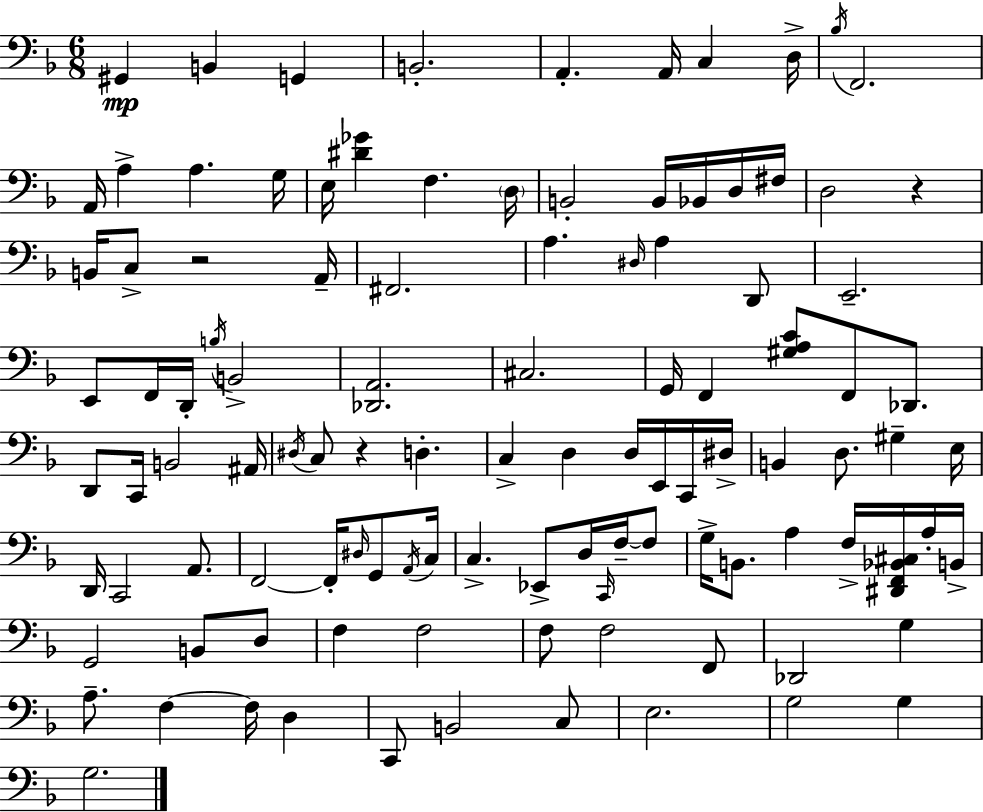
X:1
T:
M:6/8
L:1/8
K:Dm clef=bass
!mp!^G,,2 =B,,2 =G,,2 | .=B,,6 | .A,,3 A,,/2 C,2 !accent!D,/2 | {/B,/2} F,,6 |
A,,/2 !accent!A,2 A,3 G,/2 | E,/2 [^D_G]2 F,3 =D,/2 | .=B,,4 =B,,/2 _B,,/2 D,/2 ^F,/2 | D,4 z2 |
=B,,/2 !accent!C, z4 !tenuto!A,,/2 | ^F,,6 | A,3 {^D,/2} A,2 =D,, | !tenuto!E,,6 |
E,, F,,/2 .D,,/2 {/=B,/2} !accent!=B,,4 | [_D,,A,,]6 | ^C,6 | G,,/2 F,,2 [^G,A,C] F,, _D,,3/2 |
D,, C,,/2 =B,,4 ^A,,/2 | {/^D,/2} C, z2 .=D,3 | !accent!C,2 D,2 D,/2 E,,/2 C,,/2 !accent!^D,/2 | =B,,2 D,3/2 !tenuto!^G,2 E,/2 |
D,,/2 C,,4 A,,3/2 | F,,4- .F,,/2 {^D,/2} G,, {/A,,/2} C,/2 | !accent!C,3 !accent!_E,, D,/2 {C,,/2} !tenuto!F,/2- F, | !accent!G,/2 =B,,3/2 A,2 !accent!F,/2 [^D,,F,,_B,,^C,]/2 .A,/2 !accent!=B,,/2 |
G,,4 =B,, D, | F,2 F,4 | F, F,4 F,, | _D,,4 G,2 |
!tenuto!A,3/2 F,2- F,/2 D,2 | C,, =B,,4 C, | E,6 | G,4 G,2 |
G,6 |]